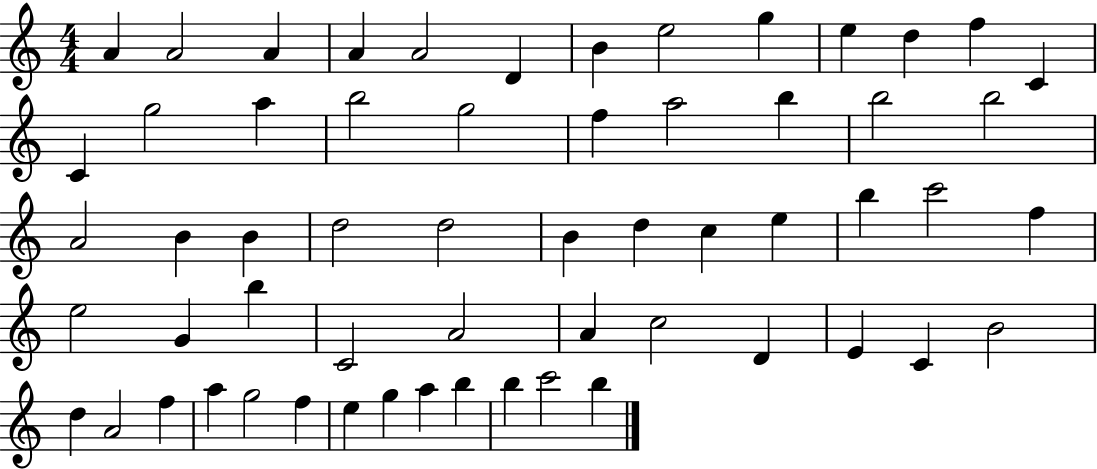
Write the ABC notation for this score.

X:1
T:
M:4/4
L:1/8
K:C
A2 A4 A2 | A2 A4 D2 | B2 e4 g2 | e2 d2 f2 C2 |
C2 g4 a2 | b4 g4 | f2 a4 b2 | b4 b4 |
A4 B2 B2 | d4 d4 | B2 d2 c2 e2 | b2 c'4 f2 |
e4 G2 b2 | C4 A4 | A2 c4 D2 | E2 C2 B4 |
d2 A4 f2 | a2 g4 f2 | e2 g2 a2 b2 | b2 c'4 b2 |]